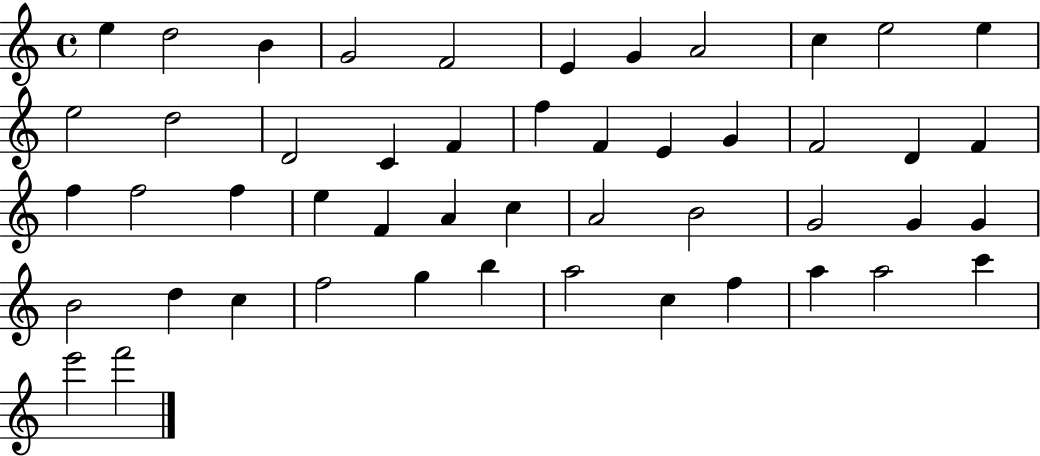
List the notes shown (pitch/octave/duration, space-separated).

E5/q D5/h B4/q G4/h F4/h E4/q G4/q A4/h C5/q E5/h E5/q E5/h D5/h D4/h C4/q F4/q F5/q F4/q E4/q G4/q F4/h D4/q F4/q F5/q F5/h F5/q E5/q F4/q A4/q C5/q A4/h B4/h G4/h G4/q G4/q B4/h D5/q C5/q F5/h G5/q B5/q A5/h C5/q F5/q A5/q A5/h C6/q E6/h F6/h